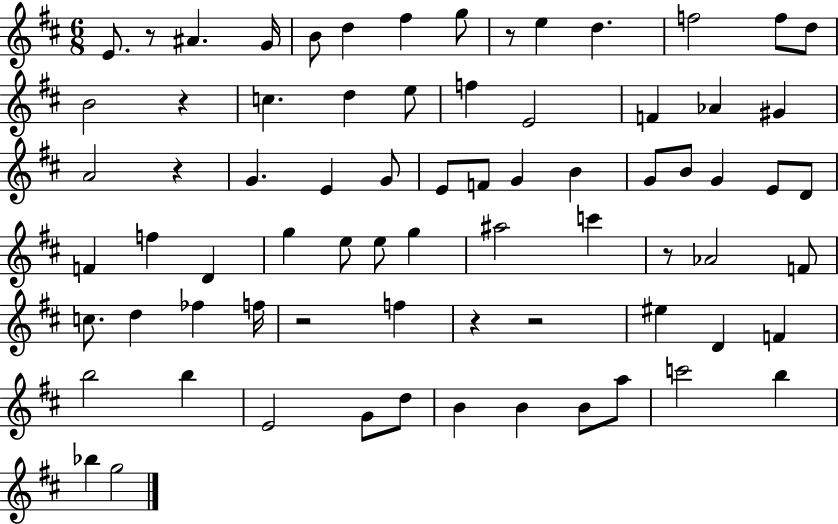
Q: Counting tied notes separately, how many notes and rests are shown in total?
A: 74